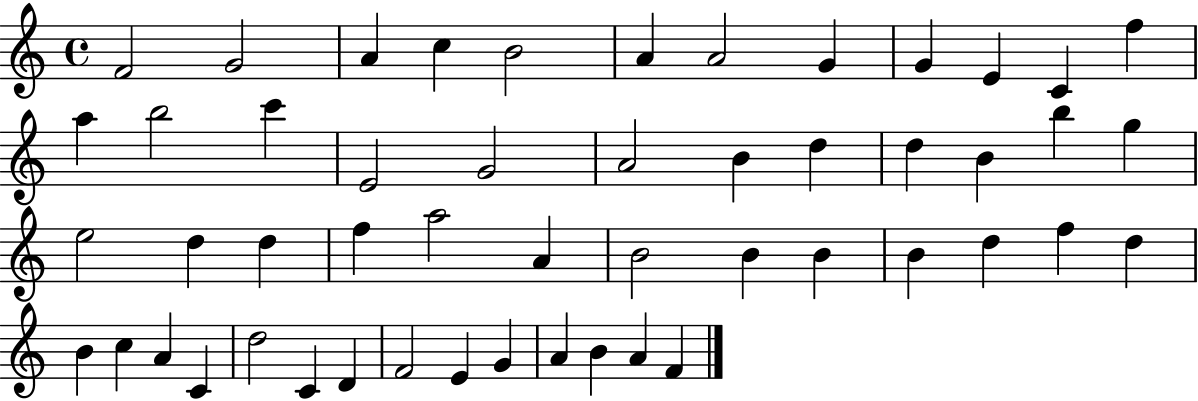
F4/h G4/h A4/q C5/q B4/h A4/q A4/h G4/q G4/q E4/q C4/q F5/q A5/q B5/h C6/q E4/h G4/h A4/h B4/q D5/q D5/q B4/q B5/q G5/q E5/h D5/q D5/q F5/q A5/h A4/q B4/h B4/q B4/q B4/q D5/q F5/q D5/q B4/q C5/q A4/q C4/q D5/h C4/q D4/q F4/h E4/q G4/q A4/q B4/q A4/q F4/q